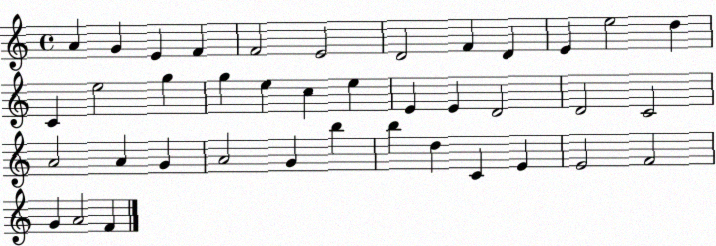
X:1
T:
M:C
L:1/8
K:C
A2 G2 E2 F2 | F4 E4 | D4 F2 D2 | E2 e4 d2 |
C2 e4 g2 | g2 e2 c2 e2 | E2 E2 D4 | D4 C4 |
A4 A2 G2 | A4 G2 b2 | b2 d2 C2 E2 | E4 F4 |
G2 A4 F2 |]